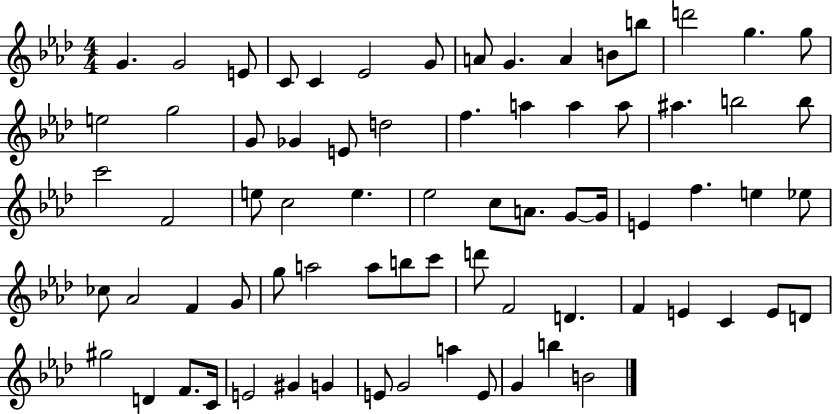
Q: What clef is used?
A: treble